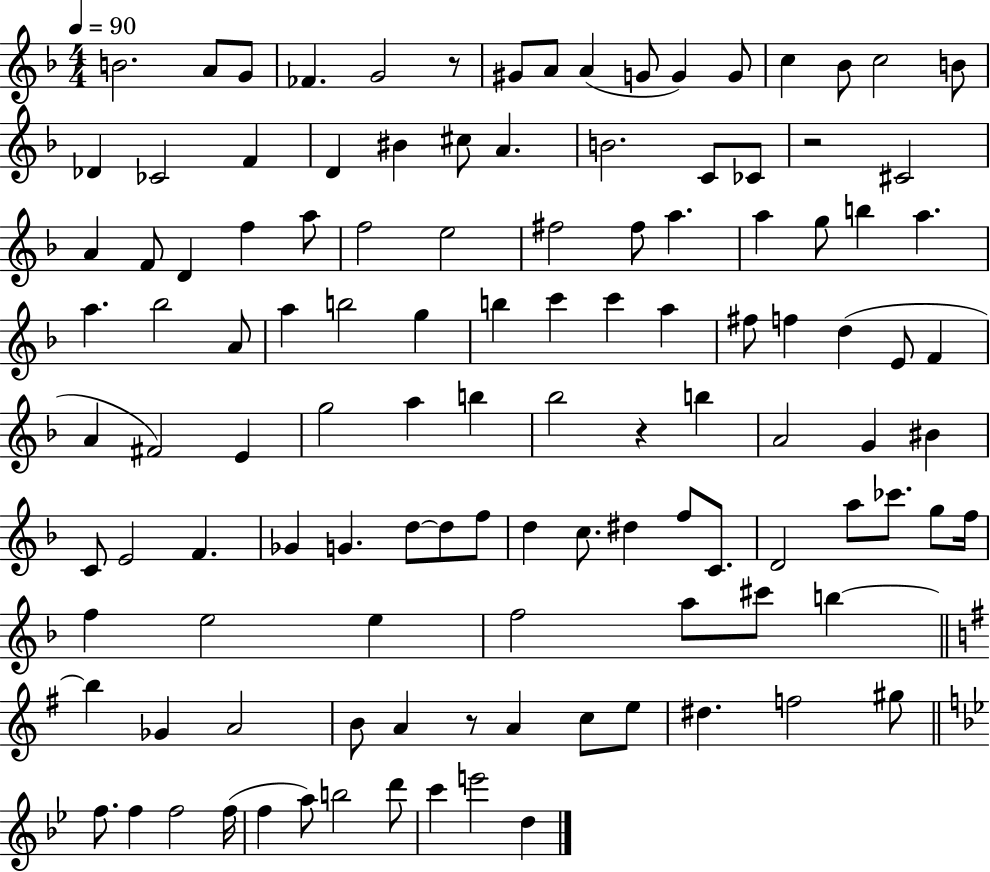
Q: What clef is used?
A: treble